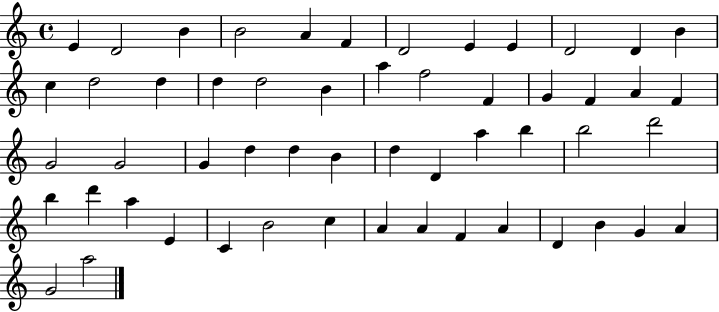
E4/q D4/h B4/q B4/h A4/q F4/q D4/h E4/q E4/q D4/h D4/q B4/q C5/q D5/h D5/q D5/q D5/h B4/q A5/q F5/h F4/q G4/q F4/q A4/q F4/q G4/h G4/h G4/q D5/q D5/q B4/q D5/q D4/q A5/q B5/q B5/h D6/h B5/q D6/q A5/q E4/q C4/q B4/h C5/q A4/q A4/q F4/q A4/q D4/q B4/q G4/q A4/q G4/h A5/h